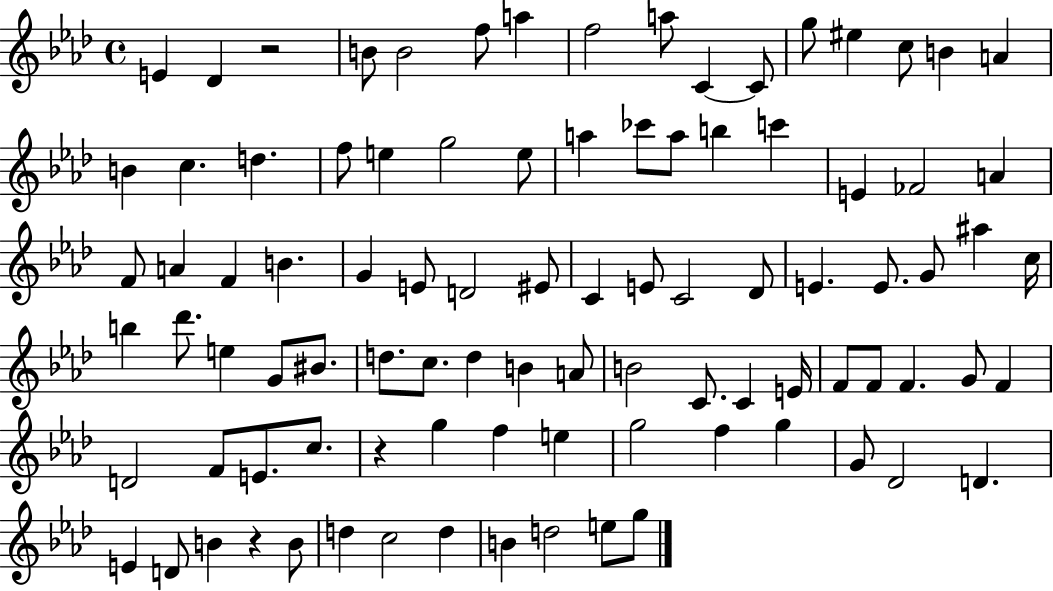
X:1
T:
M:C
L:1/8
K:Ab
=E2 D2 z4 | =B =B4 f =a2 | f4 =a C2- C | g ^e2 c =B2 =A2 |
=B2 c3 =d3 | f =e2 g4 =e | =a2 _c' =a =b2 =c'2 | =E2 _F4 =A2 |
F =A2 F2 =B3 | G2 =E =D4 ^E | C2 =E C4 D | =E3 =E3/2 G ^a2 c/2 |
=b2 d'3/2 =e2 G ^B3/2 | =d3/2 c3/2 =d2 =B2 =A | =B4 C3/2 C2 =E/2 | F F F3 G F2 |
=D4 F =E3/2 c3/2 | z2 g2 f2 =e2 | g4 f2 g2 | G D4 =D3 |
=E2 =D =B2 z2 =B | =d2 c4 =d2 | =B2 =d4 =e g |]